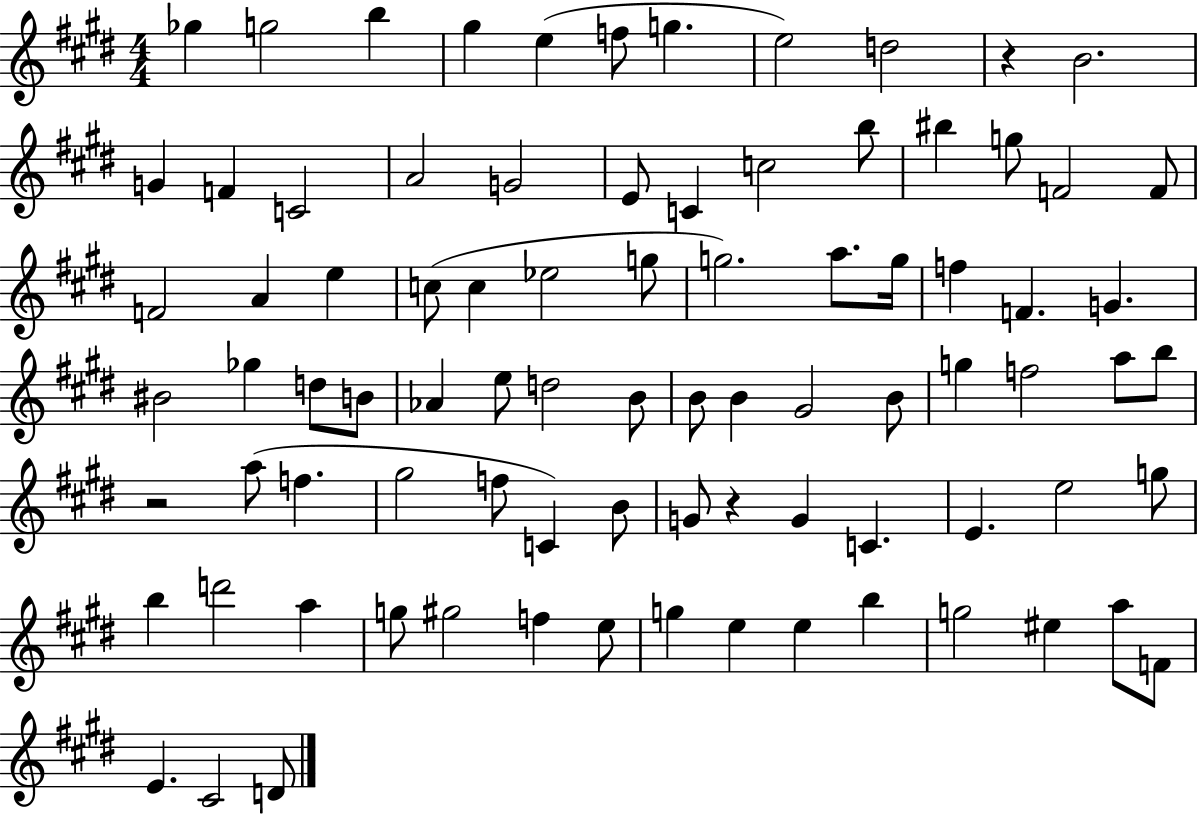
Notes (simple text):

Gb5/q G5/h B5/q G#5/q E5/q F5/e G5/q. E5/h D5/h R/q B4/h. G4/q F4/q C4/h A4/h G4/h E4/e C4/q C5/h B5/e B#5/q G5/e F4/h F4/e F4/h A4/q E5/q C5/e C5/q Eb5/h G5/e G5/h. A5/e. G5/s F5/q F4/q. G4/q. B#4/h Gb5/q D5/e B4/e Ab4/q E5/e D5/h B4/e B4/e B4/q G#4/h B4/e G5/q F5/h A5/e B5/e R/h A5/e F5/q. G#5/h F5/e C4/q B4/e G4/e R/q G4/q C4/q. E4/q. E5/h G5/e B5/q D6/h A5/q G5/e G#5/h F5/q E5/e G5/q E5/q E5/q B5/q G5/h E#5/q A5/e F4/e E4/q. C#4/h D4/e